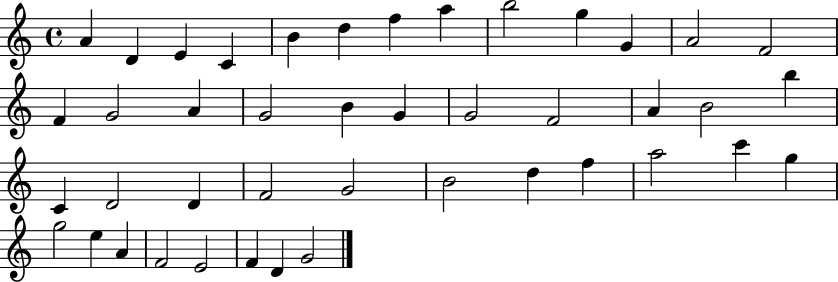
A4/q D4/q E4/q C4/q B4/q D5/q F5/q A5/q B5/h G5/q G4/q A4/h F4/h F4/q G4/h A4/q G4/h B4/q G4/q G4/h F4/h A4/q B4/h B5/q C4/q D4/h D4/q F4/h G4/h B4/h D5/q F5/q A5/h C6/q G5/q G5/h E5/q A4/q F4/h E4/h F4/q D4/q G4/h